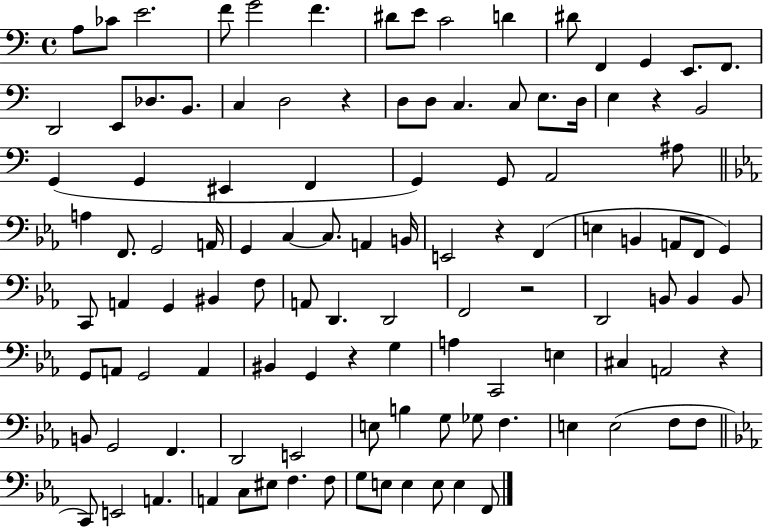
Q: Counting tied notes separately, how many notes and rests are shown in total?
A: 112